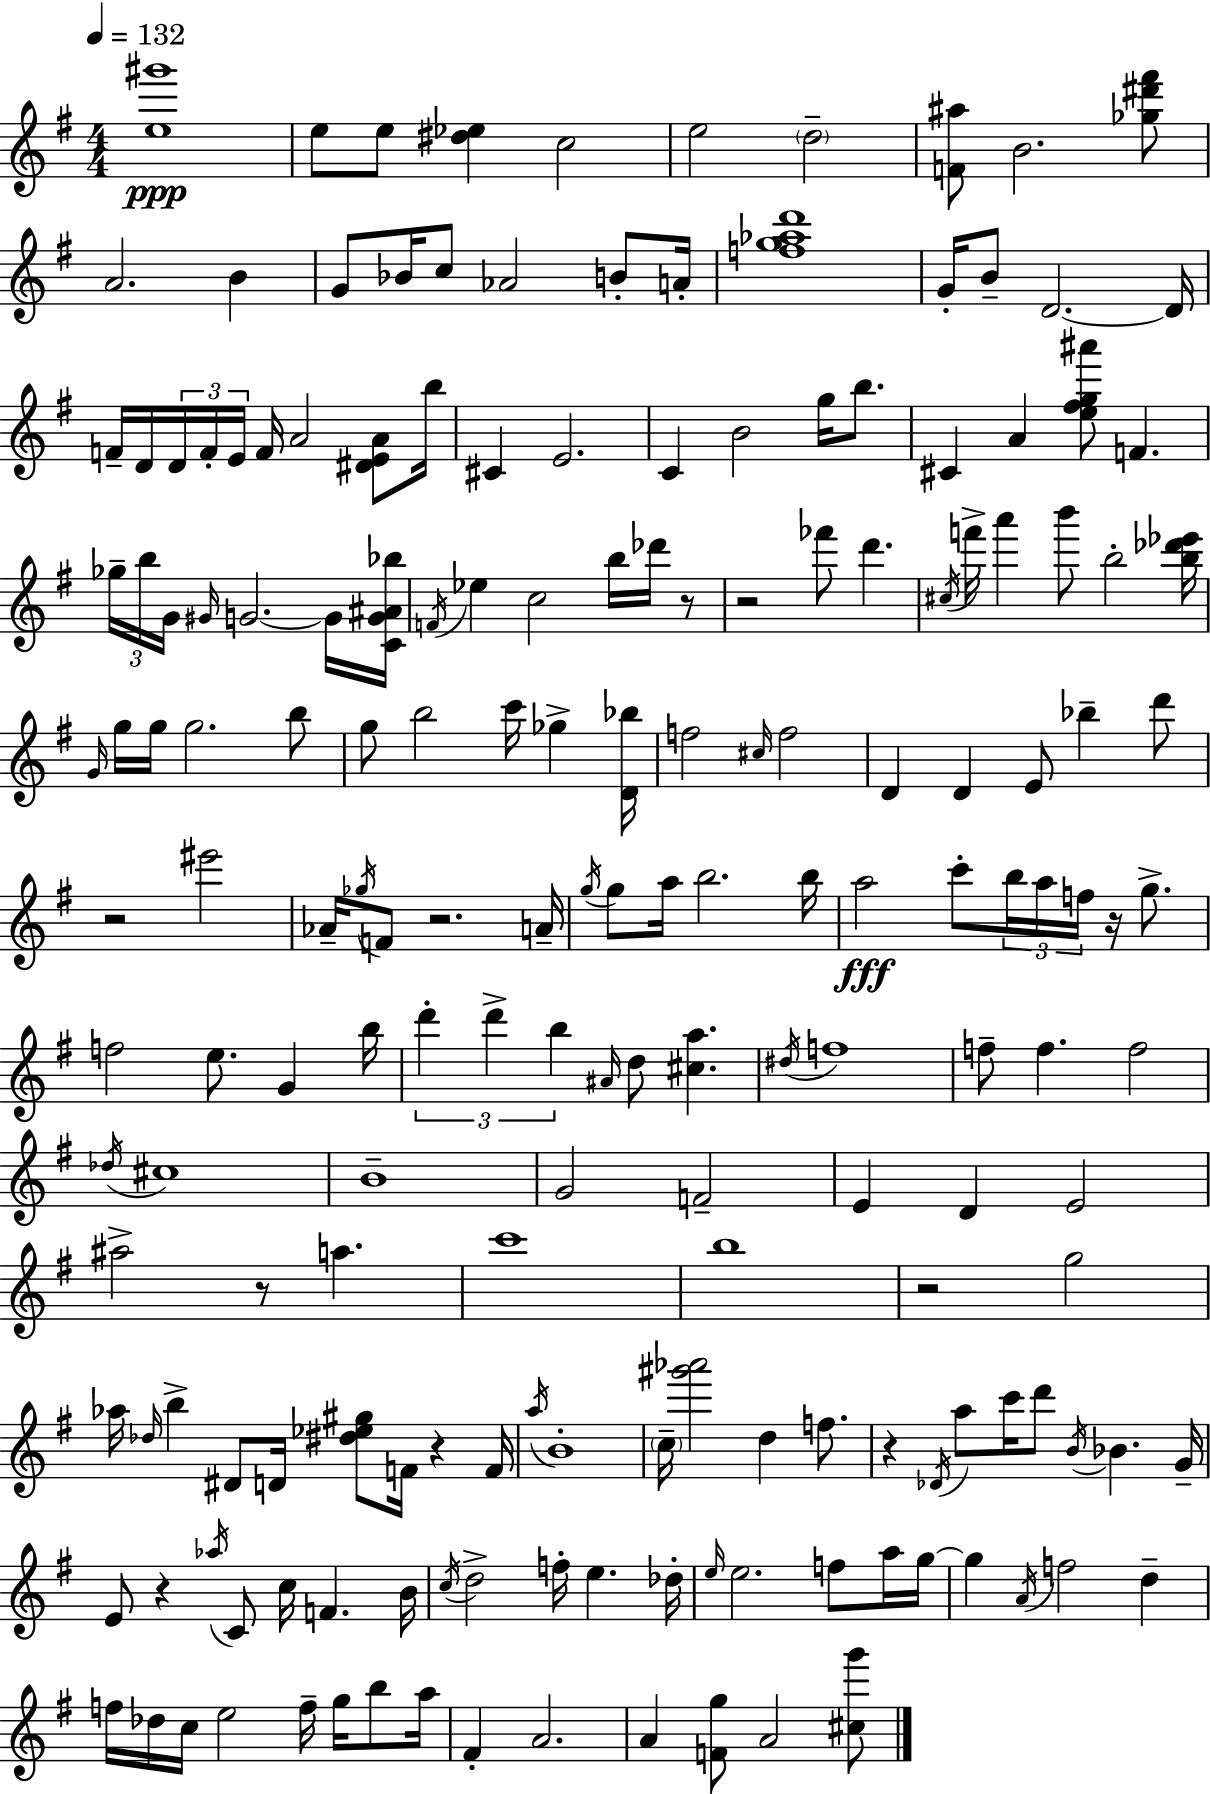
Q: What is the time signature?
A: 4/4